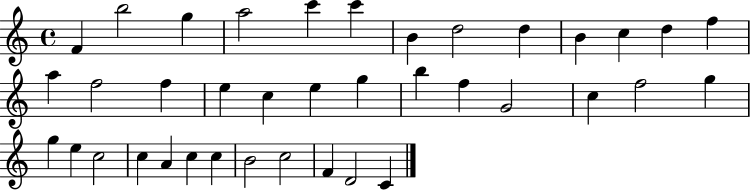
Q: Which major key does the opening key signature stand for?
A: C major